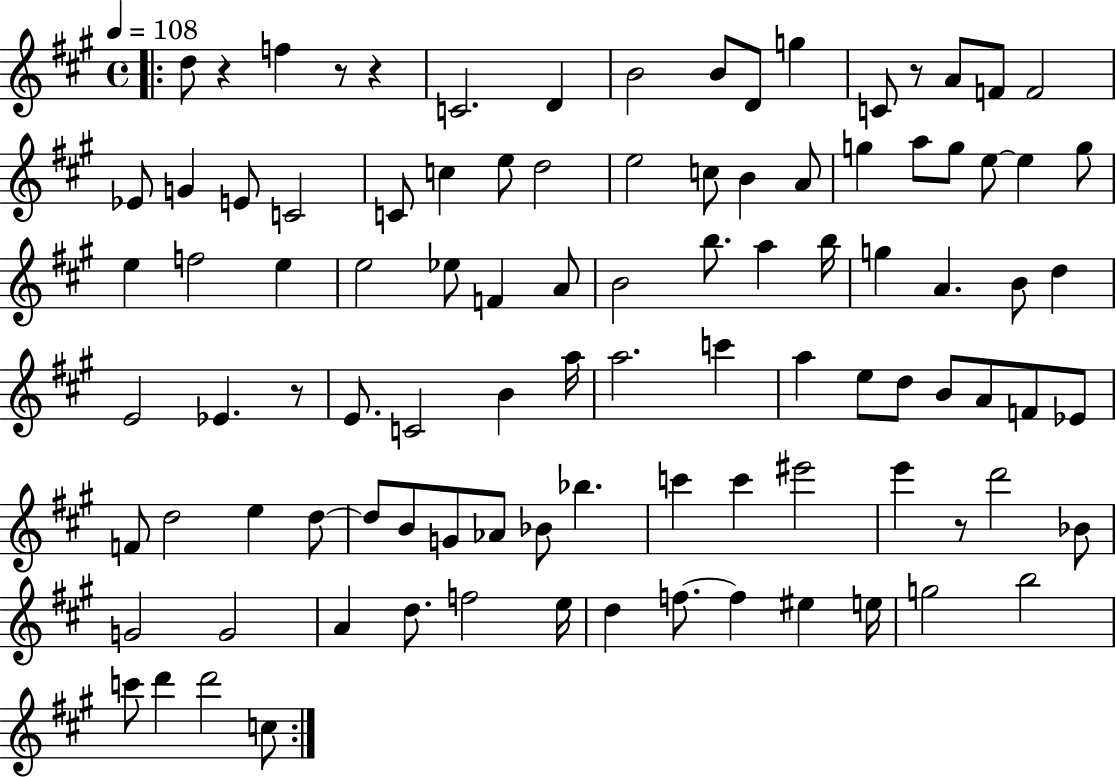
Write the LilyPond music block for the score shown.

{
  \clef treble
  \time 4/4
  \defaultTimeSignature
  \key a \major
  \tempo 4 = 108
  \repeat volta 2 { \bar ".|:" d''8 r4 f''4 r8 r4 | c'2. d'4 | b'2 b'8 d'8 g''4 | c'8 r8 a'8 f'8 f'2 | \break ees'8 g'4 e'8 c'2 | c'8 c''4 e''8 d''2 | e''2 c''8 b'4 a'8 | g''4 a''8 g''8 e''8~ e''4 g''8 | \break e''4 f''2 e''4 | e''2 ees''8 f'4 a'8 | b'2 b''8. a''4 b''16 | g''4 a'4. b'8 d''4 | \break e'2 ees'4. r8 | e'8. c'2 b'4 a''16 | a''2. c'''4 | a''4 e''8 d''8 b'8 a'8 f'8 ees'8 | \break f'8 d''2 e''4 d''8~ | d''8 b'8 g'8 aes'8 bes'8 bes''4. | c'''4 c'''4 eis'''2 | e'''4 r8 d'''2 bes'8 | \break g'2 g'2 | a'4 d''8. f''2 e''16 | d''4 f''8.~ f''4 eis''4 e''16 | g''2 b''2 | \break c'''8 d'''4 d'''2 c''8 | }
}